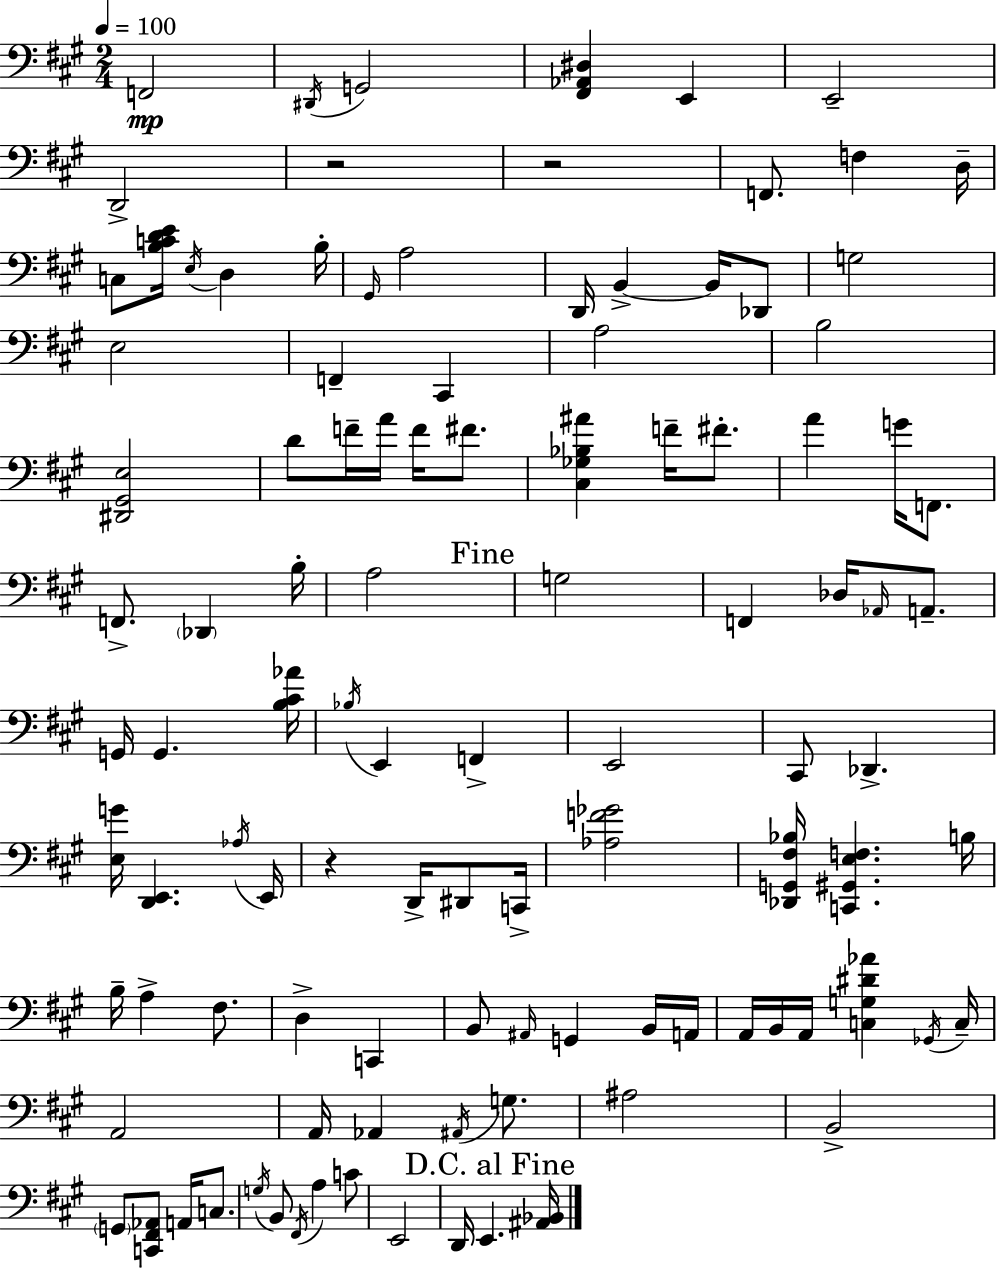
{
  \clef bass
  \numericTimeSignature
  \time 2/4
  \key a \major
  \tempo 4 = 100
  f,2\mp | \acciaccatura { dis,16 } g,2 | <fis, aes, dis>4 e,4 | e,2-- | \break d,2-> | r2 | r2 | f,8. f4 d16-- | \break c8 <b c' d' e'>16 \acciaccatura { e16 } d4 b16-. | \grace { gis,16 } a2 | d,16 b,4->~ b,16 des,8 | g2 | \break e2 | f,4-- cis,4 | a2 | b2 | \break <dis, gis, e>2 | d'8 f'16-- a'16 f'16 fis'8. | <cis ges bes ais'>4 f'16-- fis'8.-. | a'4 g'16 f,8. | \break f,8.-> \parenthesize des,4 b16-. | a2 | \once \override Score.RehearsalMark.break-visibility = #begin-of-line-invisible \once \override Score.RehearsalMark.self-alignment-X = #RIGHT \mark "Fine" g2 | f,4 des16 \grace { aes,16 } a,8.-- | \break g,16 g,4. <b cis' aes'>16 | \acciaccatura { bes16 } e,4 f,4-> | e,2 | cis,8 des,4.-> | \break <e g'>16 <d, e,>4. \acciaccatura { aes16 } e,16 | r4 d,16-> dis,8 c,16-> | <aes f' ges'>2 | <des, g, fis bes>16 <c, gis, e f>4. b16 | \break b16-- a4-> fis8. | d4-> c,4 | b,8 \grace { ais,16 } g,4 b,16 a,16 | a,16 b,16 a,16 <c g dis' aes'>4 \acciaccatura { ges,16 } c16-- | \break a,2 | a,16 aes,4 \acciaccatura { ais,16 } g8. | ais2 | b,2-> | \break \parenthesize g,8 <c, fis, aes,>8 a,16 c8. | \acciaccatura { g16 } b,8 \acciaccatura { fis,16 } a4 c'8 | e,2 | d,16 e,4. <ais, bes,>16 | \break \once \override Score.RehearsalMark.break-visibility = #begin-of-line-invisible \once \override Score.RehearsalMark.self-alignment-X = #RIGHT \mark "D.C. al Fine" \bar "|."
}